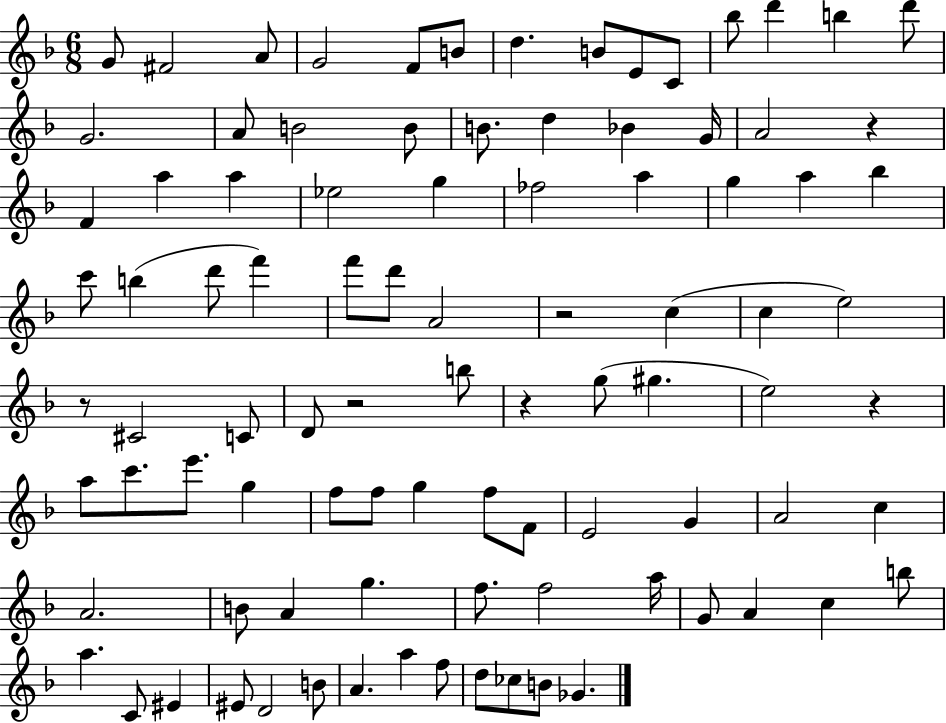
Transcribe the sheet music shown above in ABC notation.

X:1
T:
M:6/8
L:1/8
K:F
G ^F4 A | G4 F =B | d3 =B E C | b d'2 =b2 d' |
G6 | A =B4 =B | =B3/2 d2 _B2 G/2 | A4 z2 |
F2 a2 a2 | _e4 g2 | _f4 a2 | g2 a2 b2 |
c' (=b2 d' f'2) | f' d' A4 | z4 (c2 | c2 e4) |
z ^C4 =C | D z4 =b | z2 (g ^g3 | e4) z2 |
a c'3/2 e'3/2 g2 | f f g2 f F | E4 G2 | A4 c2 |
A6 | =B A2 g3 | f3/2 f4 a/2 | G A2 c2 =b |
a3 C ^E2 | ^E D4 =B | A3 a2 f | d _c =B _G3 |]